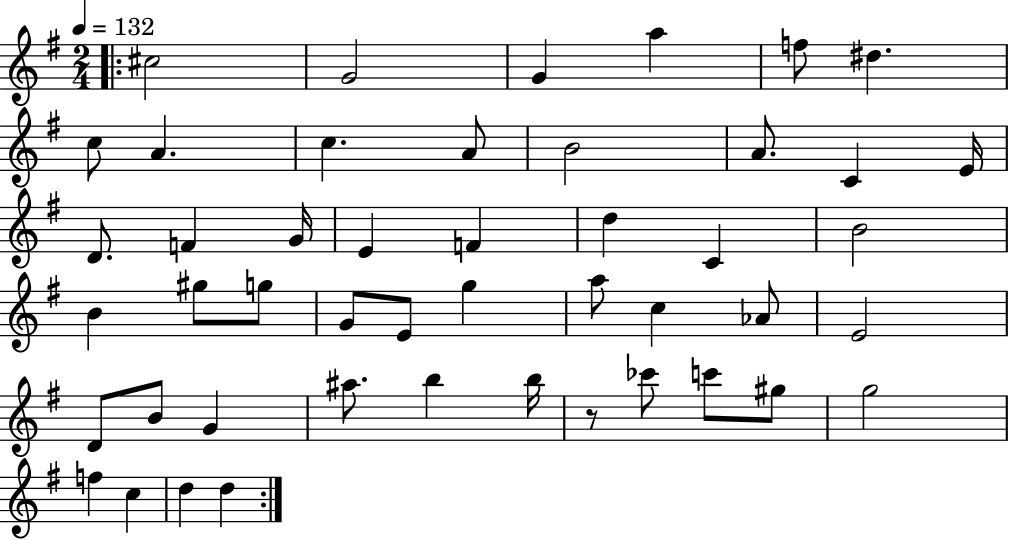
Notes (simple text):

C#5/h G4/h G4/q A5/q F5/e D#5/q. C5/e A4/q. C5/q. A4/e B4/h A4/e. C4/q E4/s D4/e. F4/q G4/s E4/q F4/q D5/q C4/q B4/h B4/q G#5/e G5/e G4/e E4/e G5/q A5/e C5/q Ab4/e E4/h D4/e B4/e G4/q A#5/e. B5/q B5/s R/e Cb6/e C6/e G#5/e G5/h F5/q C5/q D5/q D5/q